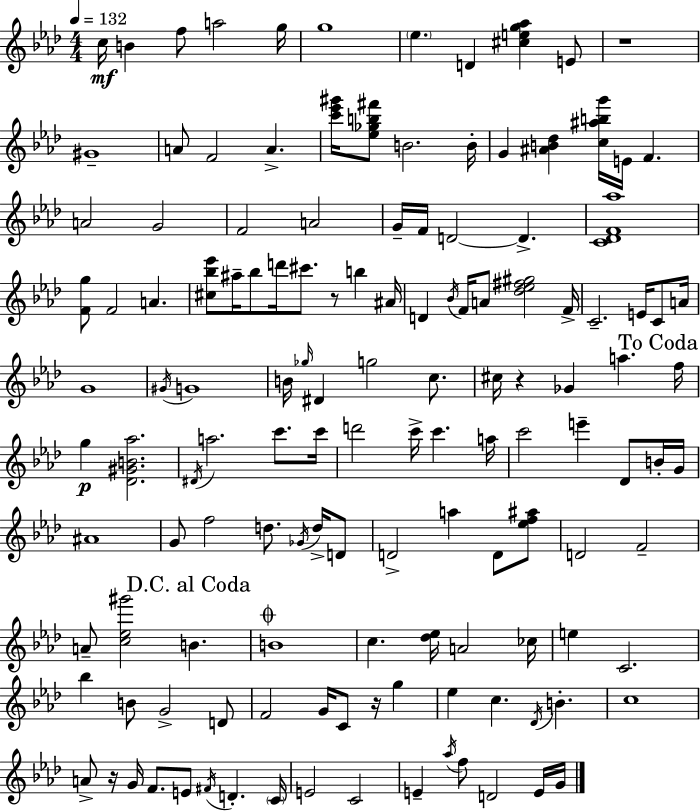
C5/s B4/q F5/e A5/h G5/s G5/w Eb5/q. D4/q [C#5,E5,G5,Ab5]/q E4/e R/w G#4/w A4/e F4/h A4/q. [C6,Eb6,G#6]/s [Eb5,Gb5,B5,F#6]/e B4/h. B4/s G4/q [A#4,B4,Db5]/q [C5,A#5,B5,G6]/s E4/s F4/q. A4/h G4/h F4/h A4/h G4/s F4/s D4/h D4/q. [C4,Db4,F4,Ab5]/w [F4,G5]/e F4/h A4/q. [C#5,Bb5,Eb6]/e A#5/s Bb5/e D6/s C#6/e. R/e B5/q A#4/s D4/q {Bb4/s} F4/s A4/e [Db5,Eb5,F#5,G#5]/h F4/s C4/h. E4/s C4/e A4/s G4/w {G#4/s} G4/w B4/s {Gb5/s} D#4/q G5/h C5/e. C#5/s R/q Gb4/q A5/q. F5/s G5/q [Db4,G#4,B4,Ab5]/h. {D#4/s} A5/h. C6/e. C6/s D6/h C6/s C6/q. A5/s C6/h E6/q Db4/e B4/s G4/s A#4/w G4/e F5/h D5/e. {Gb4/s} D5/s D4/e D4/h A5/q D4/e [Eb5,F5,A#5]/e D4/h F4/h A4/e [C5,Eb5,G#6]/h B4/q. B4/w C5/q. [Db5,Eb5]/s A4/h Cb5/s E5/q C4/h. Bb5/q B4/e G4/h D4/e F4/h G4/s C4/e R/s G5/q Eb5/q C5/q. {Db4/s} B4/q. C5/w A4/e R/s G4/s F4/e. E4/e {F#4/s} D4/q. C4/s E4/h C4/h E4/q {Ab5/s} F5/e D4/h E4/s G4/s